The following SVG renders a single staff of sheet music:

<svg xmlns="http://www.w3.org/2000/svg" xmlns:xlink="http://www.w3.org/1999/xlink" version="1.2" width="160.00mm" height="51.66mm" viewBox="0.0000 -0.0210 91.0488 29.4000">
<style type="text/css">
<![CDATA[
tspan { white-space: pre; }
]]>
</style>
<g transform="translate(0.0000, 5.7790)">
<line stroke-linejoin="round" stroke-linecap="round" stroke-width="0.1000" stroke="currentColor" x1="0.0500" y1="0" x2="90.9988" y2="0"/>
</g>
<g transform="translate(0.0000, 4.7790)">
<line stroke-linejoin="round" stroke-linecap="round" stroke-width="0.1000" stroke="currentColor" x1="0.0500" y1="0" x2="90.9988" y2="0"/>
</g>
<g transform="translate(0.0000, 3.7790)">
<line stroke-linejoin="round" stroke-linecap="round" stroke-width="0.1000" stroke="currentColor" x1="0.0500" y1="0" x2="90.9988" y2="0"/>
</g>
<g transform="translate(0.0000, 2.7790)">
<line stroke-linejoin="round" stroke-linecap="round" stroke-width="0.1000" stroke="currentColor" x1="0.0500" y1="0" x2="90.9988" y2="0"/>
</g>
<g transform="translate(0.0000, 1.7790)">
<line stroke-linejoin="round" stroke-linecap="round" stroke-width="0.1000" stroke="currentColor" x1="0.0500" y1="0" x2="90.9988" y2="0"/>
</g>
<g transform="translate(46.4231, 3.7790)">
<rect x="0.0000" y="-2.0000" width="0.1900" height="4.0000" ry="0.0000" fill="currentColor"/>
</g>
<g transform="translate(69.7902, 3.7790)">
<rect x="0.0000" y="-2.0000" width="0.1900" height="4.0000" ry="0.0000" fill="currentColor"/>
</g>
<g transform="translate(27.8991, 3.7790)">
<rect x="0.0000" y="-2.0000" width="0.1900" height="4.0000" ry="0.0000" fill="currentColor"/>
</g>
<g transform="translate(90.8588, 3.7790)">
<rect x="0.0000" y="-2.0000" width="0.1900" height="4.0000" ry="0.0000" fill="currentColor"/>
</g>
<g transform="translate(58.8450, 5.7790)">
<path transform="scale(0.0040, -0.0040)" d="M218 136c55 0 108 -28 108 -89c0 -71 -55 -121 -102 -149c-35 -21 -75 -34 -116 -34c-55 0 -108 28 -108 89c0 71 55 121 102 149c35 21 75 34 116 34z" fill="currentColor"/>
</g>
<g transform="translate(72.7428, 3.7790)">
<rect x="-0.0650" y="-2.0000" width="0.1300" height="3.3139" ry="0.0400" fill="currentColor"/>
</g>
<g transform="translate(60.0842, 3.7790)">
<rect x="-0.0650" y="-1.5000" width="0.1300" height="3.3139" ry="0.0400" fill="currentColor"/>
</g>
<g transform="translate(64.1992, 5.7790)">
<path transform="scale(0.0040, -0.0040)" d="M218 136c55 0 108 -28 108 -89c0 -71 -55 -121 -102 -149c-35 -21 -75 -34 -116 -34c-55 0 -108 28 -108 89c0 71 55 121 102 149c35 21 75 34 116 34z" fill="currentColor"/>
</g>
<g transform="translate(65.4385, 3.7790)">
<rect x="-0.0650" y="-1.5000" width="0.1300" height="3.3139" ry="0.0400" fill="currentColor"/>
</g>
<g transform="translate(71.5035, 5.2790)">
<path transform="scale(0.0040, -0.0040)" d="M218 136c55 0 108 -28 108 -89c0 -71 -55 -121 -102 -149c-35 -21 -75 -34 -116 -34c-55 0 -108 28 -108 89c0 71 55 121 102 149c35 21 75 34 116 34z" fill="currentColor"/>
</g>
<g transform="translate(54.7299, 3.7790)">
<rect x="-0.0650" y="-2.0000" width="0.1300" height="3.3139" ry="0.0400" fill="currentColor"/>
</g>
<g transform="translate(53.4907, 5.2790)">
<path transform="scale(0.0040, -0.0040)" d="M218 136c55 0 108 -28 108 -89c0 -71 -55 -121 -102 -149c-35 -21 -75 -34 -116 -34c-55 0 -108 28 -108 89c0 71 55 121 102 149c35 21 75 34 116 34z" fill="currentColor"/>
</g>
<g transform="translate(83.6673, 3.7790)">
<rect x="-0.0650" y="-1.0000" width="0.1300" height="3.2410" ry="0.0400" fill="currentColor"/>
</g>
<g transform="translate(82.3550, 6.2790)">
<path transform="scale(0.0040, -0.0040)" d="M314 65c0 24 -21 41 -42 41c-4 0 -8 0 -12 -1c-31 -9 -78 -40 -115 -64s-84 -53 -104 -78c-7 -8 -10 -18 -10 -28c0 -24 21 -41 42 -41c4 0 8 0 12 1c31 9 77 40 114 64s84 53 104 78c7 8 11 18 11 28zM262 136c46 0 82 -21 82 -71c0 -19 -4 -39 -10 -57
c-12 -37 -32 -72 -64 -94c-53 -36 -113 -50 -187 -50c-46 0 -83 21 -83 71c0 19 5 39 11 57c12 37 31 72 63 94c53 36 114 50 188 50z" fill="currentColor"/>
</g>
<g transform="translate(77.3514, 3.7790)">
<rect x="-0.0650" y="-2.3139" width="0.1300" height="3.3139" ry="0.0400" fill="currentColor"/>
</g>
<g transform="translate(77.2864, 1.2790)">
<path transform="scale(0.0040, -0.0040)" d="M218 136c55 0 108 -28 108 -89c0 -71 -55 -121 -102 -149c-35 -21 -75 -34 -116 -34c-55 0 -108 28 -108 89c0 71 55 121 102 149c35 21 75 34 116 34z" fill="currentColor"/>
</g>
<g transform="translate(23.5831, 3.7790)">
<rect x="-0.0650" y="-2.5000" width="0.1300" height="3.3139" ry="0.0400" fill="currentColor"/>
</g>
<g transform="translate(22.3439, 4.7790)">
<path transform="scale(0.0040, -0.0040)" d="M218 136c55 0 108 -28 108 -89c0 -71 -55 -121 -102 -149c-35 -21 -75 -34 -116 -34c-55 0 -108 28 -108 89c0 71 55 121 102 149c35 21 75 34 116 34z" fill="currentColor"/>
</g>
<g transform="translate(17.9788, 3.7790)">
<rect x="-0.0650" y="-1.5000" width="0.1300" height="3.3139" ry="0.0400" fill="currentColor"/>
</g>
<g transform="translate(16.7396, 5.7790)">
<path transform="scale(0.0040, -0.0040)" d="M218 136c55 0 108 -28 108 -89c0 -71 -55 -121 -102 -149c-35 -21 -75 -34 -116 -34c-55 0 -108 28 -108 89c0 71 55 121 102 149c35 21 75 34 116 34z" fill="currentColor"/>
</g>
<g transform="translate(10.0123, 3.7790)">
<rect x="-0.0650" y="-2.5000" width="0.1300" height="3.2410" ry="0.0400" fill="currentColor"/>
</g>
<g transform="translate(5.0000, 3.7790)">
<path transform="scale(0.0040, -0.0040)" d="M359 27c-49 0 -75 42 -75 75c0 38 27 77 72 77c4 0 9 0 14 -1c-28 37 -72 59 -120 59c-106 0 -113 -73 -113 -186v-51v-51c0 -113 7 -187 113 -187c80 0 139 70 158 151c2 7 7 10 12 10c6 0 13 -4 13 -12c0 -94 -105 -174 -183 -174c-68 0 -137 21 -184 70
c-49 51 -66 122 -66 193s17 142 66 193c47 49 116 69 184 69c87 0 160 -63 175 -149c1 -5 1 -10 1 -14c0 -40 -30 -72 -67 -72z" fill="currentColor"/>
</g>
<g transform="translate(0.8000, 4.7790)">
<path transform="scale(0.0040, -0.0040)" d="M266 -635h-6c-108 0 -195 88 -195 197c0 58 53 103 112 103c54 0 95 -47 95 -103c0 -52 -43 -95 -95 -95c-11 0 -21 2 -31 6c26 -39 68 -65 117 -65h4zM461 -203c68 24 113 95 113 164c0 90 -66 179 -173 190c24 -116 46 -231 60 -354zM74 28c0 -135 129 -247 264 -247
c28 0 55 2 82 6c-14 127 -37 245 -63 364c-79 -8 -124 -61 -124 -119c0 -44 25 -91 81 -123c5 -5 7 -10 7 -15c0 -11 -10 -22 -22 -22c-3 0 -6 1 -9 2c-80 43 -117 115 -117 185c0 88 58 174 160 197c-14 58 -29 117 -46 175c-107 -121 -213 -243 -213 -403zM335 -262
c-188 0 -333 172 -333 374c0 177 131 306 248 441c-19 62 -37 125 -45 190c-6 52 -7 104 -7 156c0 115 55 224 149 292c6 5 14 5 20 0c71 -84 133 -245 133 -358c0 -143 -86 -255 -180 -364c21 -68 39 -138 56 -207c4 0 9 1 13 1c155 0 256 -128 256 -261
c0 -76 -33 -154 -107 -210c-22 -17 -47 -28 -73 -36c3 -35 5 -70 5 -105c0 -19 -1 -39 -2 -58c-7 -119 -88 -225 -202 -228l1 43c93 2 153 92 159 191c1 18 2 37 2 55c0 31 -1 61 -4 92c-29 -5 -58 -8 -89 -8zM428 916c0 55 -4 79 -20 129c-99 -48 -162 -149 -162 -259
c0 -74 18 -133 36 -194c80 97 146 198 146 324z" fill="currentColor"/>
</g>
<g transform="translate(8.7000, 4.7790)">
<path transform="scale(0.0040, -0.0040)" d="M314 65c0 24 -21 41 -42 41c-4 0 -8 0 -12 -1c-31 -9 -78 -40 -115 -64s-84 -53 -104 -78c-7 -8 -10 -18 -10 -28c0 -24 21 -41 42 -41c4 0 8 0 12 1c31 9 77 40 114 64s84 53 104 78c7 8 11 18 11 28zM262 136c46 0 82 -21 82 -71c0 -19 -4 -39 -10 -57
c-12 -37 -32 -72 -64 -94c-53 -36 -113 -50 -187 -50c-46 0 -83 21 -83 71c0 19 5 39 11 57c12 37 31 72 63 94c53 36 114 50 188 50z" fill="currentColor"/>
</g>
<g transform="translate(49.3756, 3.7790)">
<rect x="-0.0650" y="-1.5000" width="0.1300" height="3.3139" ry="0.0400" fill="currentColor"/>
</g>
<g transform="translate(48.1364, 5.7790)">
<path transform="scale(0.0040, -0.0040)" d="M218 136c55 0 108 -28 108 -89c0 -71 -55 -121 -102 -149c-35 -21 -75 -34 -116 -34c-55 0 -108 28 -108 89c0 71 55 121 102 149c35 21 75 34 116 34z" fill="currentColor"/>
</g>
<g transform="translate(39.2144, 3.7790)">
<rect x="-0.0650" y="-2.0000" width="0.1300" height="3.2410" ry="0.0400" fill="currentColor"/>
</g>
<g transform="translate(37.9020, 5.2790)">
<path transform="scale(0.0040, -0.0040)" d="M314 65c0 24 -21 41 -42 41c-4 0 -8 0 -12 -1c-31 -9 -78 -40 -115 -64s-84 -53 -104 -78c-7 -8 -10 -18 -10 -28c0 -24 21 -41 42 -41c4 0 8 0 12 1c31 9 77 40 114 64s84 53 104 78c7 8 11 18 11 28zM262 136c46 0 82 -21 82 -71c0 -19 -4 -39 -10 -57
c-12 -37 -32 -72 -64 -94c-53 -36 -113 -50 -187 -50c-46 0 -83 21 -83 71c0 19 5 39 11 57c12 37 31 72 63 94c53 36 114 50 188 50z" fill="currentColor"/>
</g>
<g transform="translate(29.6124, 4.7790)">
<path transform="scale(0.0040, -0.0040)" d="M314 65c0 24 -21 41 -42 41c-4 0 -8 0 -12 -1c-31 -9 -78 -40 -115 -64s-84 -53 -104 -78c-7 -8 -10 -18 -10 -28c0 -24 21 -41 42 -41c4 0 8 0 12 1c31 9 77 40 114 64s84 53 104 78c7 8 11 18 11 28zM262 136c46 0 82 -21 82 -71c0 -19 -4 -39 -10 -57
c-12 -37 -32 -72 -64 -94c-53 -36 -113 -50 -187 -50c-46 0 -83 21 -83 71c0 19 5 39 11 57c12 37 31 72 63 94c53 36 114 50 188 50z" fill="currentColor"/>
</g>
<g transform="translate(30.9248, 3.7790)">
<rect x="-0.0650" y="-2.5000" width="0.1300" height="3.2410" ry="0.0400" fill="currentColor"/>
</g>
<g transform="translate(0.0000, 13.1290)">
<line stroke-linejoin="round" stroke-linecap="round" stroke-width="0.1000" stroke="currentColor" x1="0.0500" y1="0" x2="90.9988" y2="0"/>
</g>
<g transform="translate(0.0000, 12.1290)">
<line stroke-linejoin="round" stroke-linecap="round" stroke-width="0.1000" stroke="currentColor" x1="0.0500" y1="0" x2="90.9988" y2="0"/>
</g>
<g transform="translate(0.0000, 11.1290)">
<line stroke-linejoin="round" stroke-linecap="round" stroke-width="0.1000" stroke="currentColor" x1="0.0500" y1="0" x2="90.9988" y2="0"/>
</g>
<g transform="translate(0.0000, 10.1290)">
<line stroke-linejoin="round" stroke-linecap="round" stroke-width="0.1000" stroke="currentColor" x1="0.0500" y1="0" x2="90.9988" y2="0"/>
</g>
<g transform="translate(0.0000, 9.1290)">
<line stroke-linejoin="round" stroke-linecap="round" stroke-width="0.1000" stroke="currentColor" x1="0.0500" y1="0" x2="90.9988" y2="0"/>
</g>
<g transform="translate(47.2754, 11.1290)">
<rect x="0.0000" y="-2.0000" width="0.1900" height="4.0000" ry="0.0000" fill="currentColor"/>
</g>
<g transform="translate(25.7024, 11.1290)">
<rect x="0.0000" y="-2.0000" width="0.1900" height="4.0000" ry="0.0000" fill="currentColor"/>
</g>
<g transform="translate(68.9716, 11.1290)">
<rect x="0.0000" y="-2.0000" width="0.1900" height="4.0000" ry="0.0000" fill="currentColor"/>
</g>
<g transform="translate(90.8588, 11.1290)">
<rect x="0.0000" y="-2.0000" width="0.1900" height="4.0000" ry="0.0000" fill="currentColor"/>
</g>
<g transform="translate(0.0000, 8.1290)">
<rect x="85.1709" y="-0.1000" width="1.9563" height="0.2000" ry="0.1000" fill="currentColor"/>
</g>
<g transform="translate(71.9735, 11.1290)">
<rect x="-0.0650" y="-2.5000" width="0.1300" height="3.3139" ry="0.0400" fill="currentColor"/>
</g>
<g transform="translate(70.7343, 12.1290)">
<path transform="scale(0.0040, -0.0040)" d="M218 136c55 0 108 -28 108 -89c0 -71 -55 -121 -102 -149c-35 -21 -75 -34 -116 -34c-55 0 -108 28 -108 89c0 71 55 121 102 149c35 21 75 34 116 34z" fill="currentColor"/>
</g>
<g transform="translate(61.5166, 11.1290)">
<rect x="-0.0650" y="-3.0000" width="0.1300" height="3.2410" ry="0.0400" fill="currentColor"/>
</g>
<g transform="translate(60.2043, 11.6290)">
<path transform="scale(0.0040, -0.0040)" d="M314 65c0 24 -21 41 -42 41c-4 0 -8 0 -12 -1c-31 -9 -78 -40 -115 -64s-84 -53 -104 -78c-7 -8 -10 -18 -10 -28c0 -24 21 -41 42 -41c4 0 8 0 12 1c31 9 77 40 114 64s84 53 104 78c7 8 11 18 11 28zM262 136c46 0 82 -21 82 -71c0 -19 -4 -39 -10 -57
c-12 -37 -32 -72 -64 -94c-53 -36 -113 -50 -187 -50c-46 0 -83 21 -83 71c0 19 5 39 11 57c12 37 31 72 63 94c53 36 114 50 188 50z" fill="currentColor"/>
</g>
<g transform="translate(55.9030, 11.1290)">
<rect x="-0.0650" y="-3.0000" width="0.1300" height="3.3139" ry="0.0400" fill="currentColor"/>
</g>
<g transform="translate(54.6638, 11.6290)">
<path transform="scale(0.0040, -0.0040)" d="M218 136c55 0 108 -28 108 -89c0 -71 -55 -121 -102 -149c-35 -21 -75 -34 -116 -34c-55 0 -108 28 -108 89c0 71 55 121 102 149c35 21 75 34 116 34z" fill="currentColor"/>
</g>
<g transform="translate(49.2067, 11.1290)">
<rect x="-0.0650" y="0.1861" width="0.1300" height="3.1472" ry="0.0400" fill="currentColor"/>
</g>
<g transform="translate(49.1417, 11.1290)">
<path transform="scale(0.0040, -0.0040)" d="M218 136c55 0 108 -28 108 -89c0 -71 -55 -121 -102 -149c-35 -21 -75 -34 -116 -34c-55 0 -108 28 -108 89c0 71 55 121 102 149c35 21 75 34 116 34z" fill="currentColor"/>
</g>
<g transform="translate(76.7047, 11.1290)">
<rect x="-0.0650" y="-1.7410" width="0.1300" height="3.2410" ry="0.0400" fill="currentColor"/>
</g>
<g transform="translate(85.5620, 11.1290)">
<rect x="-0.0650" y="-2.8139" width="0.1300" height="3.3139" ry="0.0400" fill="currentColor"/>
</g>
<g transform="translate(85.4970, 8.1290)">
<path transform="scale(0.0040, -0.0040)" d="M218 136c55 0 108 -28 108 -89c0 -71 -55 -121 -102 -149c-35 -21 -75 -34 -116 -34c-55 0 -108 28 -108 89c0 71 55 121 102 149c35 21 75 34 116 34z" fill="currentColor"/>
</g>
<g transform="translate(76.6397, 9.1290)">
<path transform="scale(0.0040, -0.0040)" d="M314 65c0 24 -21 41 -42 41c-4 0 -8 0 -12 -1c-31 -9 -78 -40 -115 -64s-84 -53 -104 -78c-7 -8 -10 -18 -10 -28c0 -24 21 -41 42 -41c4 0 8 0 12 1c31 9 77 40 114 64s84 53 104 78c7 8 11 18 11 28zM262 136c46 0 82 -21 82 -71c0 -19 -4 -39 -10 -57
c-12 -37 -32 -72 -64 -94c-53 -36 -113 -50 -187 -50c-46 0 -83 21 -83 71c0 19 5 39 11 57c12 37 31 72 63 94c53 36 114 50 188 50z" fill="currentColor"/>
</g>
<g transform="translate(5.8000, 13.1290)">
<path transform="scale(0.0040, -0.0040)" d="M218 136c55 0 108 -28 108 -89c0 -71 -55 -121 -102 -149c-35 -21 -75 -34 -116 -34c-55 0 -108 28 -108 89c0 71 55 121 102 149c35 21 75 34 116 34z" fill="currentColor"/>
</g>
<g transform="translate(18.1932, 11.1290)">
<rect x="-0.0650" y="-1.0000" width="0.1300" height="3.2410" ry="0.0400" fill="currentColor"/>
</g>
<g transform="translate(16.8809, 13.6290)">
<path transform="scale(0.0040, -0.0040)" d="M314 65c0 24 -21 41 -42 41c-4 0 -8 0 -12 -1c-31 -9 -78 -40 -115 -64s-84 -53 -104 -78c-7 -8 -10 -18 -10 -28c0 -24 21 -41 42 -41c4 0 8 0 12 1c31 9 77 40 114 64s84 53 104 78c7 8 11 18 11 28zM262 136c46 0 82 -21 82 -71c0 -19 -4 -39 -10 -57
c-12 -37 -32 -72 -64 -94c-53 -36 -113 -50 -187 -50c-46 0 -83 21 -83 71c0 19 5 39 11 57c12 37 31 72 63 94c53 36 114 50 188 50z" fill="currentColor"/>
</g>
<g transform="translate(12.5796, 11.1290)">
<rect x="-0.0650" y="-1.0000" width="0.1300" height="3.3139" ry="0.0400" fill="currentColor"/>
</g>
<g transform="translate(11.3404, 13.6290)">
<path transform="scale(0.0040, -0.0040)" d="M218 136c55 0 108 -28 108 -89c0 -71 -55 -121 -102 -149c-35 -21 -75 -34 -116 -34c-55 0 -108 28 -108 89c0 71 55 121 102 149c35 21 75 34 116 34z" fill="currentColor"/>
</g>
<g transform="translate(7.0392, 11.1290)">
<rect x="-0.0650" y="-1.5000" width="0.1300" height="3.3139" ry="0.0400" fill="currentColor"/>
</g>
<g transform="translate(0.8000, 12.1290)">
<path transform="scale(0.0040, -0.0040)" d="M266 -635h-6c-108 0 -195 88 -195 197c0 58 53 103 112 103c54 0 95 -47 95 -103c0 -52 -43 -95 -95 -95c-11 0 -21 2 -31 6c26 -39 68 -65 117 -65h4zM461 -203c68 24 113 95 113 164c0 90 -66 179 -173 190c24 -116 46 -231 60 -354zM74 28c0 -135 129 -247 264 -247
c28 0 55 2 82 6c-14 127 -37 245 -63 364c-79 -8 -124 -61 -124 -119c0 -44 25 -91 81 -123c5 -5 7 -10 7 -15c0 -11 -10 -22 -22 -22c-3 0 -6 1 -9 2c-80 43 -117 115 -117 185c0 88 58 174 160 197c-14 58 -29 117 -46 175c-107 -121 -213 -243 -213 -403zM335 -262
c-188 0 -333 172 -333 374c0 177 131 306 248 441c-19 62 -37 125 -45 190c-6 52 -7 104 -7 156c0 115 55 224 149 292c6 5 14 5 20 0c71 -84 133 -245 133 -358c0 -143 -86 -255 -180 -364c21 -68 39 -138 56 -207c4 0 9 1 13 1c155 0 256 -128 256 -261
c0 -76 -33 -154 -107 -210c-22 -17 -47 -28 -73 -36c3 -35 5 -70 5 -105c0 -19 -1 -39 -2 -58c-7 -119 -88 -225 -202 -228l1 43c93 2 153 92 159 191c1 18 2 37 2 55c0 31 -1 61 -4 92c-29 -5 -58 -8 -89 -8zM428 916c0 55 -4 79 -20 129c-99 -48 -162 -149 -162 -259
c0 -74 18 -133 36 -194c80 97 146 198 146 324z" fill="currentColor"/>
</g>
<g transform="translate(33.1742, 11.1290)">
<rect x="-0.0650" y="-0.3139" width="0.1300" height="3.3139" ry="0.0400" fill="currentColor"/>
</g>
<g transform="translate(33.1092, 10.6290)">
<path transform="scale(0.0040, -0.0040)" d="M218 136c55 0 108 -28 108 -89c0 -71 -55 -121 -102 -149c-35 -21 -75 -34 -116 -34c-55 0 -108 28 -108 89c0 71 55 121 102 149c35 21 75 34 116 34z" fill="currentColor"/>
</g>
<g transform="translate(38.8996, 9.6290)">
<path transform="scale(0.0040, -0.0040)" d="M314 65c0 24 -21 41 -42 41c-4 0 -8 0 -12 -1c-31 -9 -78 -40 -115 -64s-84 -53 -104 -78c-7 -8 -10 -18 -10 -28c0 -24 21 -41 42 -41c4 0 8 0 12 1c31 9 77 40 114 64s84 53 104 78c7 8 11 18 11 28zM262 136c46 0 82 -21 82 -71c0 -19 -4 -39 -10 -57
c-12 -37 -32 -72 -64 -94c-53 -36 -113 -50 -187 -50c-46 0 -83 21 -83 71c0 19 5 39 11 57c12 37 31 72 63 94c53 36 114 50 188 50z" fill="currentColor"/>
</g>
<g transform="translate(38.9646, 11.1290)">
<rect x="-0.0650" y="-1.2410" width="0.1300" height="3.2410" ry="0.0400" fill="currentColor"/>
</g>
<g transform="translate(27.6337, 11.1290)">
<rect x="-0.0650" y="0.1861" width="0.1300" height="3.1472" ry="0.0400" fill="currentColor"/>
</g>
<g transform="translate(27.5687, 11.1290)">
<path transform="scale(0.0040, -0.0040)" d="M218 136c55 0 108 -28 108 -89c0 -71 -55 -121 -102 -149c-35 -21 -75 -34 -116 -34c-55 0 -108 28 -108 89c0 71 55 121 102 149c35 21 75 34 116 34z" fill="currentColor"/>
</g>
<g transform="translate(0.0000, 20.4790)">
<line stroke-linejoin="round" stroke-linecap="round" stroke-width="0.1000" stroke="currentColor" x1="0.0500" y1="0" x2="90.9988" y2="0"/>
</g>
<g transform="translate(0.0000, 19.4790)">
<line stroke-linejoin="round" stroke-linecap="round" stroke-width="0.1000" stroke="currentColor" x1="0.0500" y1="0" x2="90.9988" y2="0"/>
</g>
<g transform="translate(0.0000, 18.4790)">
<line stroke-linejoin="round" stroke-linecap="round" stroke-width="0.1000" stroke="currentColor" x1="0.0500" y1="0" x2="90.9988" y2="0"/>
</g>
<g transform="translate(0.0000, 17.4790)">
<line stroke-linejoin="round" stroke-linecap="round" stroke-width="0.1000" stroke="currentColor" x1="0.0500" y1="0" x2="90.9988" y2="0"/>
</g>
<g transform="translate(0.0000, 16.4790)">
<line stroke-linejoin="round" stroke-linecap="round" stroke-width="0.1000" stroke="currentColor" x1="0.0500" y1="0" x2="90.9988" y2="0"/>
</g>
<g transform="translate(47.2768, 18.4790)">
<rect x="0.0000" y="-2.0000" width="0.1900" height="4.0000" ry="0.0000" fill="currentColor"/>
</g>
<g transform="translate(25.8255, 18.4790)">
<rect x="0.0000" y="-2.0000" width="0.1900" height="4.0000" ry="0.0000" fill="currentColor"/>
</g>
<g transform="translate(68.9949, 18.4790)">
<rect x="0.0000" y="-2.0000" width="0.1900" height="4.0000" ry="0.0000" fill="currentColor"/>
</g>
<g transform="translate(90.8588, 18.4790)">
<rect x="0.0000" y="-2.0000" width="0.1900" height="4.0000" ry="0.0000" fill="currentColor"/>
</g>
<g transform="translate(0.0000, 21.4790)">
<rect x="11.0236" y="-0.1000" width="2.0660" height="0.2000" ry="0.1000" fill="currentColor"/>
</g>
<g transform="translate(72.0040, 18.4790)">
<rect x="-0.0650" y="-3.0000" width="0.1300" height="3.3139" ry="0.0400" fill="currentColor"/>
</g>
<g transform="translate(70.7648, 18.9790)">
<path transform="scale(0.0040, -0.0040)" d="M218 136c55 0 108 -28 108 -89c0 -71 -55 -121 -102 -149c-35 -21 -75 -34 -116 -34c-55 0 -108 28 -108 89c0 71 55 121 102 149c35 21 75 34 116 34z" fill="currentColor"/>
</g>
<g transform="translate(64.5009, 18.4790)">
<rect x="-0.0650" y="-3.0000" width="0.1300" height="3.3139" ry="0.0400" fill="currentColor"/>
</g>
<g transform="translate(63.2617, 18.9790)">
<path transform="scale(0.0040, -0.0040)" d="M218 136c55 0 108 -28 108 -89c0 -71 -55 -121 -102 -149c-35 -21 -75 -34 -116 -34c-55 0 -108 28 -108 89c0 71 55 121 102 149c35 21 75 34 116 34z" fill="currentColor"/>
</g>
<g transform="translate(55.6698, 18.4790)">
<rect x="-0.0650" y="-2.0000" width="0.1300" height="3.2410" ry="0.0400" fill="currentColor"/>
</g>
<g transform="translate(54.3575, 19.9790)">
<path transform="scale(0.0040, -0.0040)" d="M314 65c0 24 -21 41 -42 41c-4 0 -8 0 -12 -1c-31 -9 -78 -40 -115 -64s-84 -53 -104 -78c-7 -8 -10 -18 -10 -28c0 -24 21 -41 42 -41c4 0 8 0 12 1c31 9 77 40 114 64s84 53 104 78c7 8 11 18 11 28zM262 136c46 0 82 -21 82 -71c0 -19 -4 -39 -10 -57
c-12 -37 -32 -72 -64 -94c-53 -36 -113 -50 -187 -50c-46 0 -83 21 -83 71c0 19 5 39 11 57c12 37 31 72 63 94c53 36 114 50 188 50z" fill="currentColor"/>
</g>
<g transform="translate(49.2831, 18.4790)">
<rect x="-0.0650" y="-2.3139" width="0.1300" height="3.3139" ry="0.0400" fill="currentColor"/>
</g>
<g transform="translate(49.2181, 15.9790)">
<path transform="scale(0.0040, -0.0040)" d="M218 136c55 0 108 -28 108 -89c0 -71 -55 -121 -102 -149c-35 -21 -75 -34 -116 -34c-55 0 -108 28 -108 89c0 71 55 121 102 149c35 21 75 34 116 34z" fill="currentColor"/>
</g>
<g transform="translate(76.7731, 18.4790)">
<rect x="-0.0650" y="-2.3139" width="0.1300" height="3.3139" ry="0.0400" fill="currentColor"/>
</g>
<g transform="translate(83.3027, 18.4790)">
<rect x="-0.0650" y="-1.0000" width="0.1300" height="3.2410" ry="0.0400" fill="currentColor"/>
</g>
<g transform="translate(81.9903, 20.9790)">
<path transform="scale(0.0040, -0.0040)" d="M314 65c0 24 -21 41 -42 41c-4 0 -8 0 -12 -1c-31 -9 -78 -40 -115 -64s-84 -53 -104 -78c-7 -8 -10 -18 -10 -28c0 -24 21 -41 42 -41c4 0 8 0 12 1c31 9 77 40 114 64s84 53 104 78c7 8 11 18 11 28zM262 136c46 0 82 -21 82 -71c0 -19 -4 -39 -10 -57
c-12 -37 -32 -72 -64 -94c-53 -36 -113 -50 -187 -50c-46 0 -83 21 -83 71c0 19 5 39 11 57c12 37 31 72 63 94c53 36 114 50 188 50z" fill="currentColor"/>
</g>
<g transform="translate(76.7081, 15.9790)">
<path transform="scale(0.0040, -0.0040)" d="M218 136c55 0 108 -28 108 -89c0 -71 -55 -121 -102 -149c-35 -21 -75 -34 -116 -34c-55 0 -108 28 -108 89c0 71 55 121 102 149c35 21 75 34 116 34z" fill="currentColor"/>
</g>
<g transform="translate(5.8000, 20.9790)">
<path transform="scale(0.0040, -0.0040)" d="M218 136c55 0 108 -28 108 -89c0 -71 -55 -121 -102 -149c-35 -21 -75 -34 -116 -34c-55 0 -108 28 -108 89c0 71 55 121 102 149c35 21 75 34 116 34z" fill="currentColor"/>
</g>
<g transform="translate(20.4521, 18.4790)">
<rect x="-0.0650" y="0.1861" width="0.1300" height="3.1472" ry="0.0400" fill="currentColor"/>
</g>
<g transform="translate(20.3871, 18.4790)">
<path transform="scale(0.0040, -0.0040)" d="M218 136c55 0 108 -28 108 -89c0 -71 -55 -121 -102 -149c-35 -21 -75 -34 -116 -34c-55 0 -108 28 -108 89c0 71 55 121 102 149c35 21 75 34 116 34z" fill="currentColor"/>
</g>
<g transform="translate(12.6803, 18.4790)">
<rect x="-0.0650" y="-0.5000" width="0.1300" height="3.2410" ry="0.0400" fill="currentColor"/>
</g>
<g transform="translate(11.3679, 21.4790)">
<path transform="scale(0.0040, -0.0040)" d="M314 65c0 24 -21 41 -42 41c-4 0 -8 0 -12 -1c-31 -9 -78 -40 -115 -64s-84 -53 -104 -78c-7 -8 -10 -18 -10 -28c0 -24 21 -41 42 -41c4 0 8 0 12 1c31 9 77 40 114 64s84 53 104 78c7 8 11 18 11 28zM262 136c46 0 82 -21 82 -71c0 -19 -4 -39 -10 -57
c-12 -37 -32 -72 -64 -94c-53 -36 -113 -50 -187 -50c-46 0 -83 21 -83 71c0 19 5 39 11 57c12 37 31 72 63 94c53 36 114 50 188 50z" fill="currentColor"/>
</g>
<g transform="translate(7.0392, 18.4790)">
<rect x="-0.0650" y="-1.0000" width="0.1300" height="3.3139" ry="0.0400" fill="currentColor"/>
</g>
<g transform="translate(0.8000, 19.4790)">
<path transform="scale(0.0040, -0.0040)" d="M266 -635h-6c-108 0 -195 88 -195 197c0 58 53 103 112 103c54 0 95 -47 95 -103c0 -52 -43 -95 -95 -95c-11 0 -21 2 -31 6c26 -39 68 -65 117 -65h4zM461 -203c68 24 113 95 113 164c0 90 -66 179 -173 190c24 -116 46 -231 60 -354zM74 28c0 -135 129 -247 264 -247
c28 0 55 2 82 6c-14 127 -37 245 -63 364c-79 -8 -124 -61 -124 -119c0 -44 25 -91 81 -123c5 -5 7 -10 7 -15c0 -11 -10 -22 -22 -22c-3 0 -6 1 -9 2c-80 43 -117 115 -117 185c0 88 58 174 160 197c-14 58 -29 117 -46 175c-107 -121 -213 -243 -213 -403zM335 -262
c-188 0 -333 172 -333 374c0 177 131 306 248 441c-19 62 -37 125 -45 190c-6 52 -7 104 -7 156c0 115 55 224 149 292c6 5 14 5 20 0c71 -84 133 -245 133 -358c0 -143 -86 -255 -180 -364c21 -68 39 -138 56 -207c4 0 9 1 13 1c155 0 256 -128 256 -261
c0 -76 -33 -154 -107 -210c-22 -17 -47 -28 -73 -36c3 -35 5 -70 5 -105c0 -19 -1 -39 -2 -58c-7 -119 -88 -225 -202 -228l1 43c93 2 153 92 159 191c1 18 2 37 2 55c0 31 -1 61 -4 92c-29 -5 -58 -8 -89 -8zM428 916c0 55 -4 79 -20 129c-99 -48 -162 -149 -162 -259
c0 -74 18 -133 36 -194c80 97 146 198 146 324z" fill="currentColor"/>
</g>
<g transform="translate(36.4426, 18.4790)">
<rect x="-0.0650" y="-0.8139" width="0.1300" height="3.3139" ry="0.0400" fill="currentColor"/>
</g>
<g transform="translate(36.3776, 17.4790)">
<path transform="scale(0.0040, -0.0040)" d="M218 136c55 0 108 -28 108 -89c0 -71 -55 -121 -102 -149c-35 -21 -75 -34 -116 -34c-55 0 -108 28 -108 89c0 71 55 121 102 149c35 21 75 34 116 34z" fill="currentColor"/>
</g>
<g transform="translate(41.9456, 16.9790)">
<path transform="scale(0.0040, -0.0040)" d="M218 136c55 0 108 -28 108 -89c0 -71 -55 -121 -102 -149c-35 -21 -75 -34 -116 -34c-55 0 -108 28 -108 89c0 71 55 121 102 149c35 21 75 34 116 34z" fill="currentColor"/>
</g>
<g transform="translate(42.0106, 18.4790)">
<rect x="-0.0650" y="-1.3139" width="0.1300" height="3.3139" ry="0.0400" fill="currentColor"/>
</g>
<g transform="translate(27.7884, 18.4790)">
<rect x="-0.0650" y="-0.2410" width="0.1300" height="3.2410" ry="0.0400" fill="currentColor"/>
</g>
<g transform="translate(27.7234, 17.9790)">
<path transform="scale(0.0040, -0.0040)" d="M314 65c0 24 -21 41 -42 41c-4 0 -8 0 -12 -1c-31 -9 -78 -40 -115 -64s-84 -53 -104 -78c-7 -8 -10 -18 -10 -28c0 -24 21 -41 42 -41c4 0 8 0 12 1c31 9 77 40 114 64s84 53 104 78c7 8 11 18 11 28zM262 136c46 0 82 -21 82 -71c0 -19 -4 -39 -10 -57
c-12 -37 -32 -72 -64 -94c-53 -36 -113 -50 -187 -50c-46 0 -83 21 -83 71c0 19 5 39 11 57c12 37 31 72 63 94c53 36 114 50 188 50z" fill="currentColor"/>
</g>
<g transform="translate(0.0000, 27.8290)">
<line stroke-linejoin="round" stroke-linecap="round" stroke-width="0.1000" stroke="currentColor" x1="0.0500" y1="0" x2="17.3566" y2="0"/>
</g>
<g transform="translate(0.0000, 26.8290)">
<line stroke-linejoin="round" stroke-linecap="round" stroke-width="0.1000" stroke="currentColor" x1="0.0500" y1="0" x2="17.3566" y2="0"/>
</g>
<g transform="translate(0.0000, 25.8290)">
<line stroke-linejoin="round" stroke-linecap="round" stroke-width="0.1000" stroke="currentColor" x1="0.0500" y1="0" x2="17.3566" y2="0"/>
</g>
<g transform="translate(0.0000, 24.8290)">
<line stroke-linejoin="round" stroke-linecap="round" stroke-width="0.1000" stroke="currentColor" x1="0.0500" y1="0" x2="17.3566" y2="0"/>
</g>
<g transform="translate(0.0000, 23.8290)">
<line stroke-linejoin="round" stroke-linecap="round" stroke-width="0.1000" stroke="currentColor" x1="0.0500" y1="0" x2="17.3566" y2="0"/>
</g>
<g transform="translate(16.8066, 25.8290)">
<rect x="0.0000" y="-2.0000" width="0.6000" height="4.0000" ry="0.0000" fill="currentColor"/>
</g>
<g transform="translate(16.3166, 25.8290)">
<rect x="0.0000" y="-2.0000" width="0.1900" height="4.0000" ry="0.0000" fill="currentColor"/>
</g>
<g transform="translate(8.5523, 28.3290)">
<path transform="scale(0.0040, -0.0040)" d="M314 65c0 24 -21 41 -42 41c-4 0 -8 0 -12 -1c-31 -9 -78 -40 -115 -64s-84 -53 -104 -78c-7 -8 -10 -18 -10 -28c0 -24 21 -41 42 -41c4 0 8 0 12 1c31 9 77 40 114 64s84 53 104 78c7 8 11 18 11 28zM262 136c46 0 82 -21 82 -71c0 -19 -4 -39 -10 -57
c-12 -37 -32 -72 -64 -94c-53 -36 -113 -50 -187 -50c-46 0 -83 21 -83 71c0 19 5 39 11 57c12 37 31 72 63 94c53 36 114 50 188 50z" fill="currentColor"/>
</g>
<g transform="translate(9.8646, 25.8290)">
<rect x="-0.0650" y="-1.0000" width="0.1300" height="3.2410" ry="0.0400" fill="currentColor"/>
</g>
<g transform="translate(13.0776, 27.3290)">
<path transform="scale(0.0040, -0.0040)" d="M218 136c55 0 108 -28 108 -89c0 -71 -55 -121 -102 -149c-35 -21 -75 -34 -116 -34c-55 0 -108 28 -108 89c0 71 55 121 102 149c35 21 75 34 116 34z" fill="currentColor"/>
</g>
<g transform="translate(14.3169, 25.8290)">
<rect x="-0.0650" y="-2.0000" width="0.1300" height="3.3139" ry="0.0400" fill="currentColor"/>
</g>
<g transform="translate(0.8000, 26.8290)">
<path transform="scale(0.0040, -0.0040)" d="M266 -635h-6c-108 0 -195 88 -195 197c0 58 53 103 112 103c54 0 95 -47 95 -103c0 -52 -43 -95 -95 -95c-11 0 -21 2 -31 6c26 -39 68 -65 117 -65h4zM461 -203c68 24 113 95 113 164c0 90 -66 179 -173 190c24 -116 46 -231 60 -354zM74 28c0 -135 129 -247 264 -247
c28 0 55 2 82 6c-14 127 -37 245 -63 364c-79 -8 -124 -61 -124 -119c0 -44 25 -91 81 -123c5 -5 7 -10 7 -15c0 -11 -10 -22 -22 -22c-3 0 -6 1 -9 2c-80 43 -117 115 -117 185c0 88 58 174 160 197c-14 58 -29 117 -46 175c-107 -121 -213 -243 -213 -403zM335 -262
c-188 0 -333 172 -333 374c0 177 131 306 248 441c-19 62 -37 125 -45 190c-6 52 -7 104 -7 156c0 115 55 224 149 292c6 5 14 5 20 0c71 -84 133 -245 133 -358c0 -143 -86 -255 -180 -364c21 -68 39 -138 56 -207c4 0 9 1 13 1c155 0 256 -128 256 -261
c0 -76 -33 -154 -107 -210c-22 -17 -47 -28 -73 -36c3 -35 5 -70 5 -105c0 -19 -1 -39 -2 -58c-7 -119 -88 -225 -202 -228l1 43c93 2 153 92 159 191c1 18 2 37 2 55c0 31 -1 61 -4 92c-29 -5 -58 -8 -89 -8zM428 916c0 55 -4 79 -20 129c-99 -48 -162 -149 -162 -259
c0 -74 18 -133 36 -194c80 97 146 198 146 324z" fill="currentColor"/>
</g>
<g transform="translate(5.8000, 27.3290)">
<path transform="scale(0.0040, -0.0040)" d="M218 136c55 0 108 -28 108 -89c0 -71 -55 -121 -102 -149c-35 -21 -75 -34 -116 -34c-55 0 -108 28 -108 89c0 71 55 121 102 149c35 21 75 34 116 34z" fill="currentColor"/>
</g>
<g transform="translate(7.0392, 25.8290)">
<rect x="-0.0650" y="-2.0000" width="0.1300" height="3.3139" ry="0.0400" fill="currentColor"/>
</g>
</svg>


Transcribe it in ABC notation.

X:1
T:
M:C
L:1/8
K:C
G4 E2 G2 | G4 F4 | E2 F2 E2 E2 | F2 g2 D4 |
E2 D2 D4 | B2 c2 e4 | B2 A2 A4 | G2 f4 a2 |
D2 C4 B2 | c4 d2 e2 | g2 F4 A2 | A2 g2 D4 |
F2 D4 F2 |]